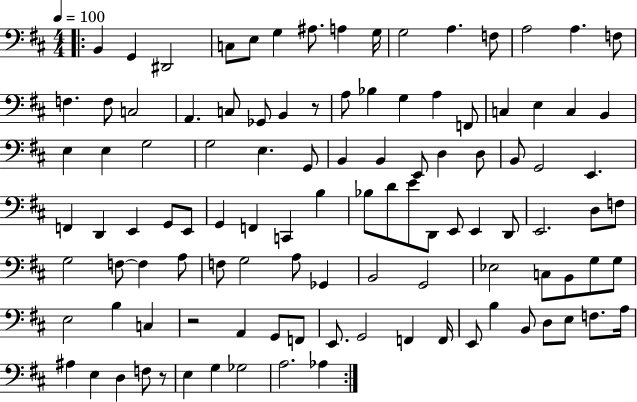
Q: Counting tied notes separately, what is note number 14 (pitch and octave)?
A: A3